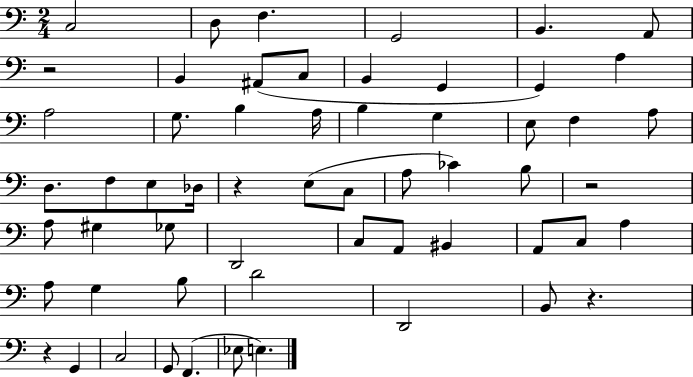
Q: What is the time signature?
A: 2/4